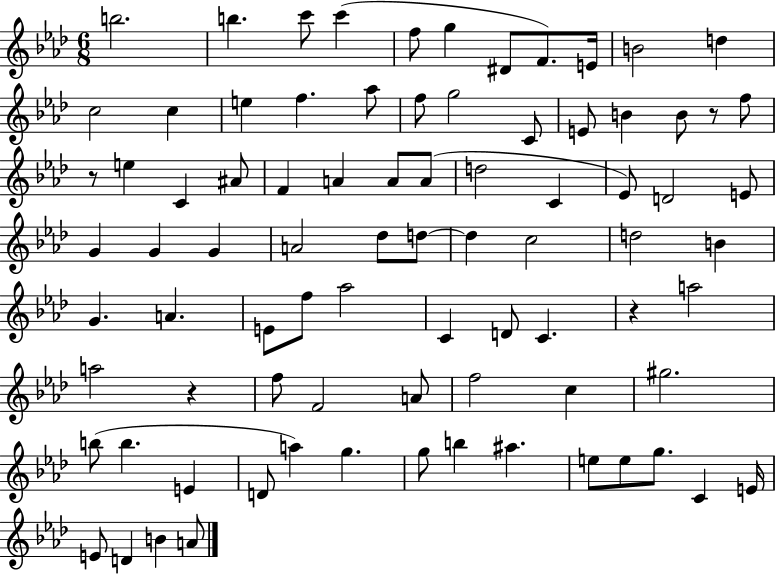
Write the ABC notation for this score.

X:1
T:
M:6/8
L:1/8
K:Ab
=b6 | =b3 c' (c'2 | f g2 ^D F3/2) =E/2 | =B4 =d2 |
c4 c2 | =e2 f3 a | f g4 C | =E =B2 =B z f |
z =e2 C2 ^A | F2 =A2 =A (=A | =d4 C2 | E) =D4 =E |
G2 G2 G2 | =A4 d =d- | =d2 c4 | =d4 =B2 |
G3 =A3 | =E f a4 | C2 =D C3 | z2 =a4 |
=a4 z2 | f F4 =A | f4 c2 | ^g6 |
(=b =b3 =E2 | =D =a2) g3 | g =b2 ^a3 | =e =e g3/2 C2 =E/2 |
=E =D2 =B2 =A |]